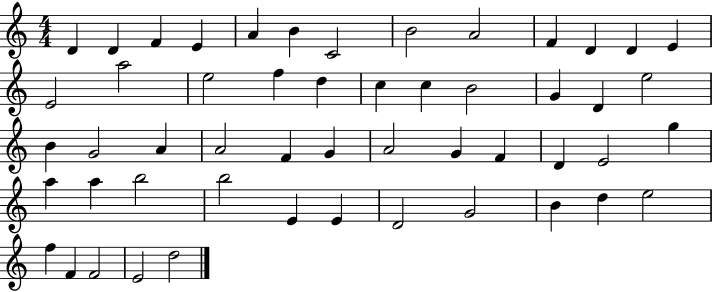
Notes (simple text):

D4/q D4/q F4/q E4/q A4/q B4/q C4/h B4/h A4/h F4/q D4/q D4/q E4/q E4/h A5/h E5/h F5/q D5/q C5/q C5/q B4/h G4/q D4/q E5/h B4/q G4/h A4/q A4/h F4/q G4/q A4/h G4/q F4/q D4/q E4/h G5/q A5/q A5/q B5/h B5/h E4/q E4/q D4/h G4/h B4/q D5/q E5/h F5/q F4/q F4/h E4/h D5/h